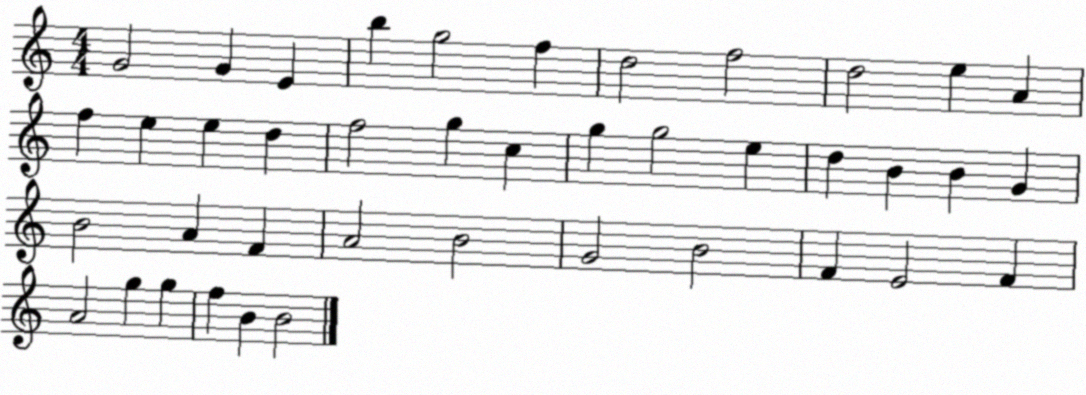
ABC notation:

X:1
T:
M:4/4
L:1/8
K:C
G4 G2 E2 | b2 g4 f2 | d4 f4 | d4 e2 A2 |
f2 e2 e2 d2 | f4 g2 c2 | g2 g4 e2 | d2 B2 B2 G2 |
B4 A2 F2 | A4 B4 | G4 B4 | F2 E4 F2 |
A4 g2 g2 | f2 B2 B4 |]